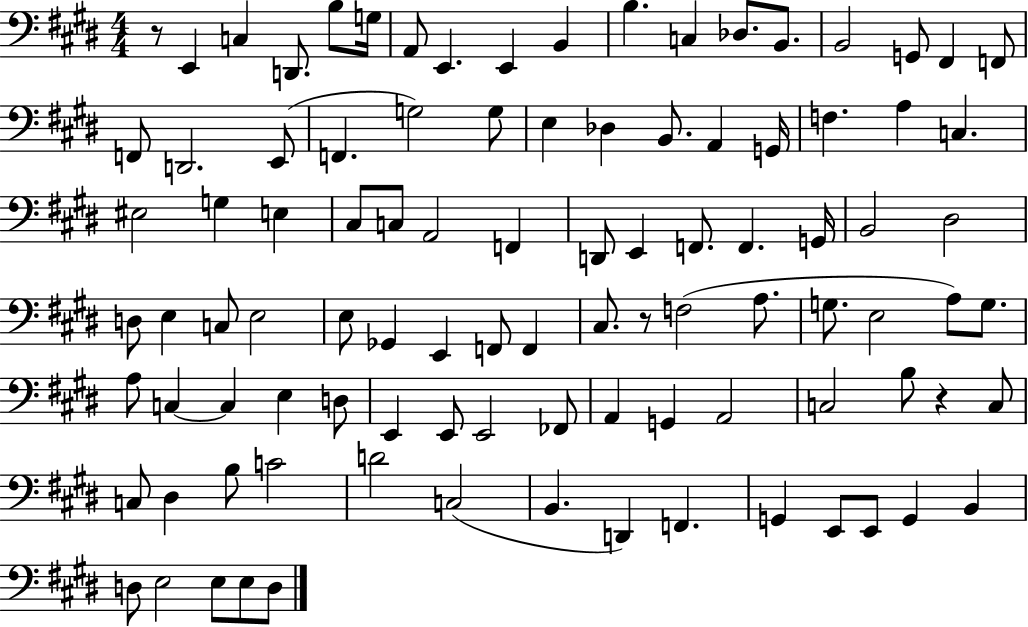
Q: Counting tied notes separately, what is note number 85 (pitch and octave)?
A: F2